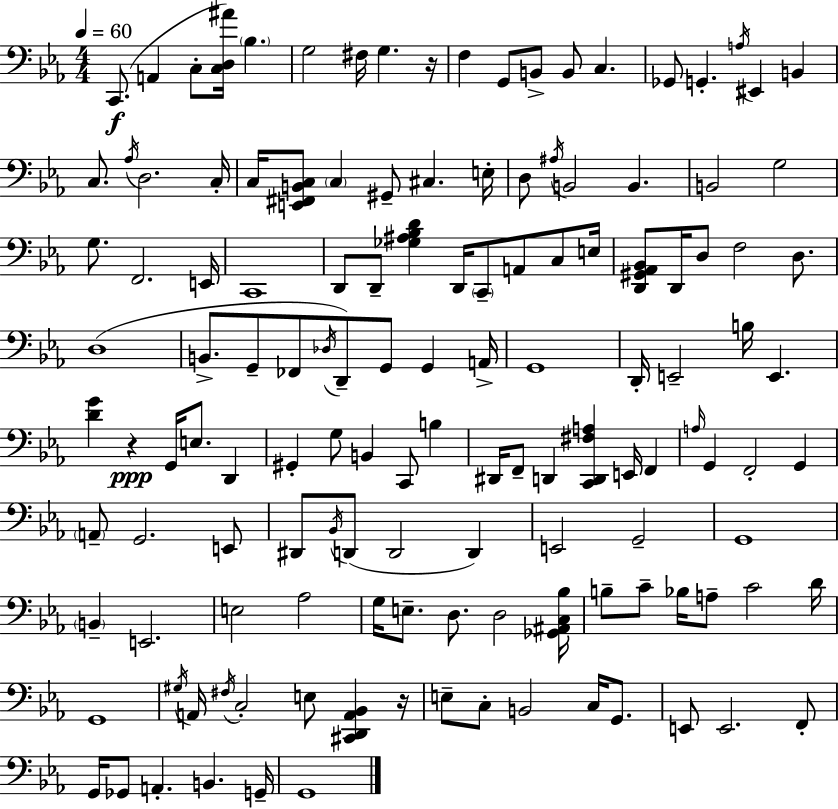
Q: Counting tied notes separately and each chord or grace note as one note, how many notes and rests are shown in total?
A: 134